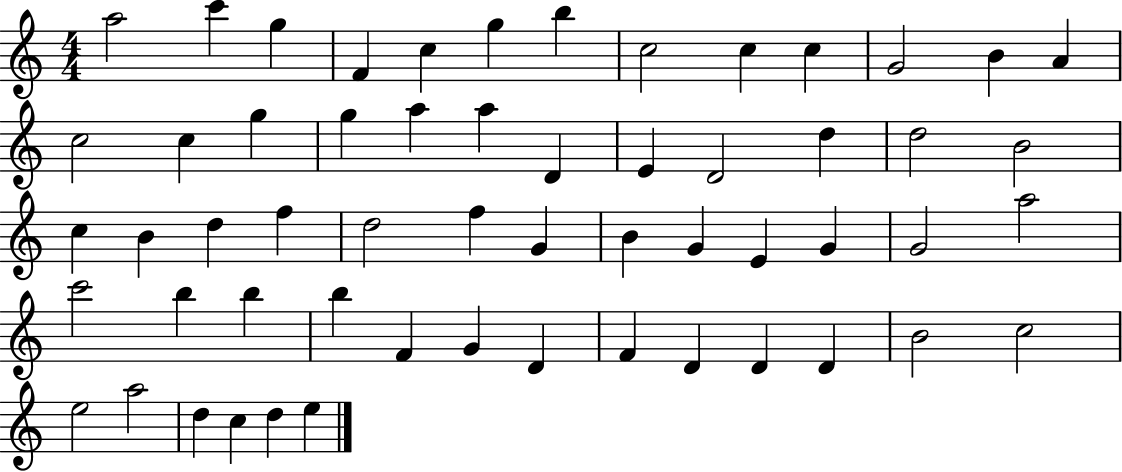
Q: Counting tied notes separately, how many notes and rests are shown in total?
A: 57